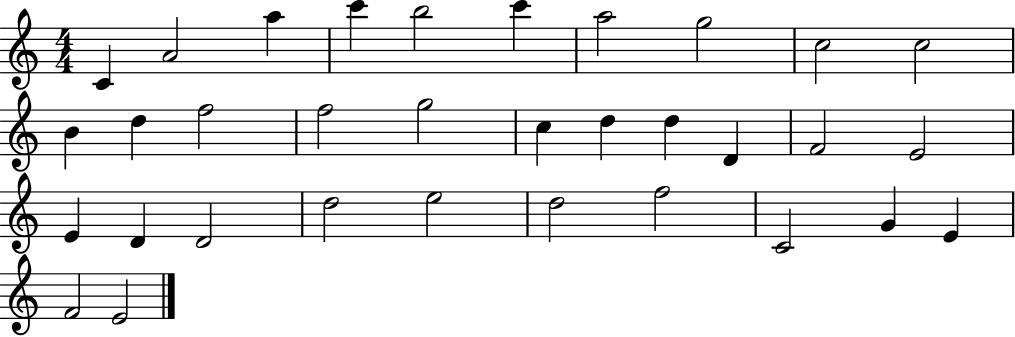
{
  \clef treble
  \numericTimeSignature
  \time 4/4
  \key c \major
  c'4 a'2 a''4 | c'''4 b''2 c'''4 | a''2 g''2 | c''2 c''2 | \break b'4 d''4 f''2 | f''2 g''2 | c''4 d''4 d''4 d'4 | f'2 e'2 | \break e'4 d'4 d'2 | d''2 e''2 | d''2 f''2 | c'2 g'4 e'4 | \break f'2 e'2 | \bar "|."
}